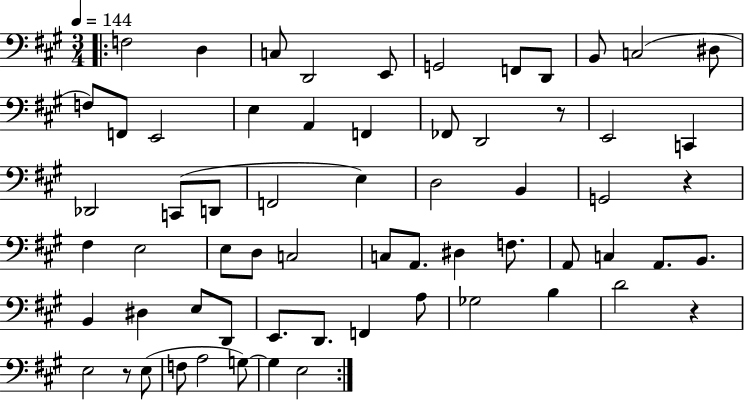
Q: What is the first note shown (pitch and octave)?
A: F3